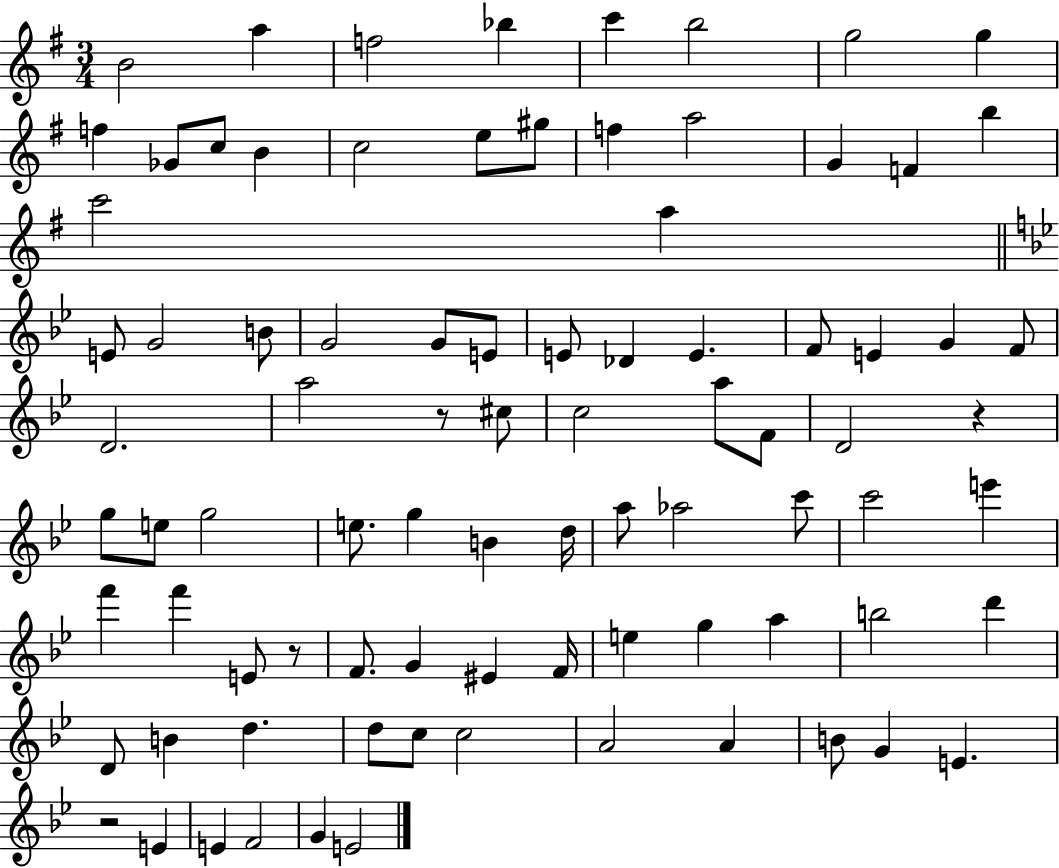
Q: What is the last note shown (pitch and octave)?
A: E4